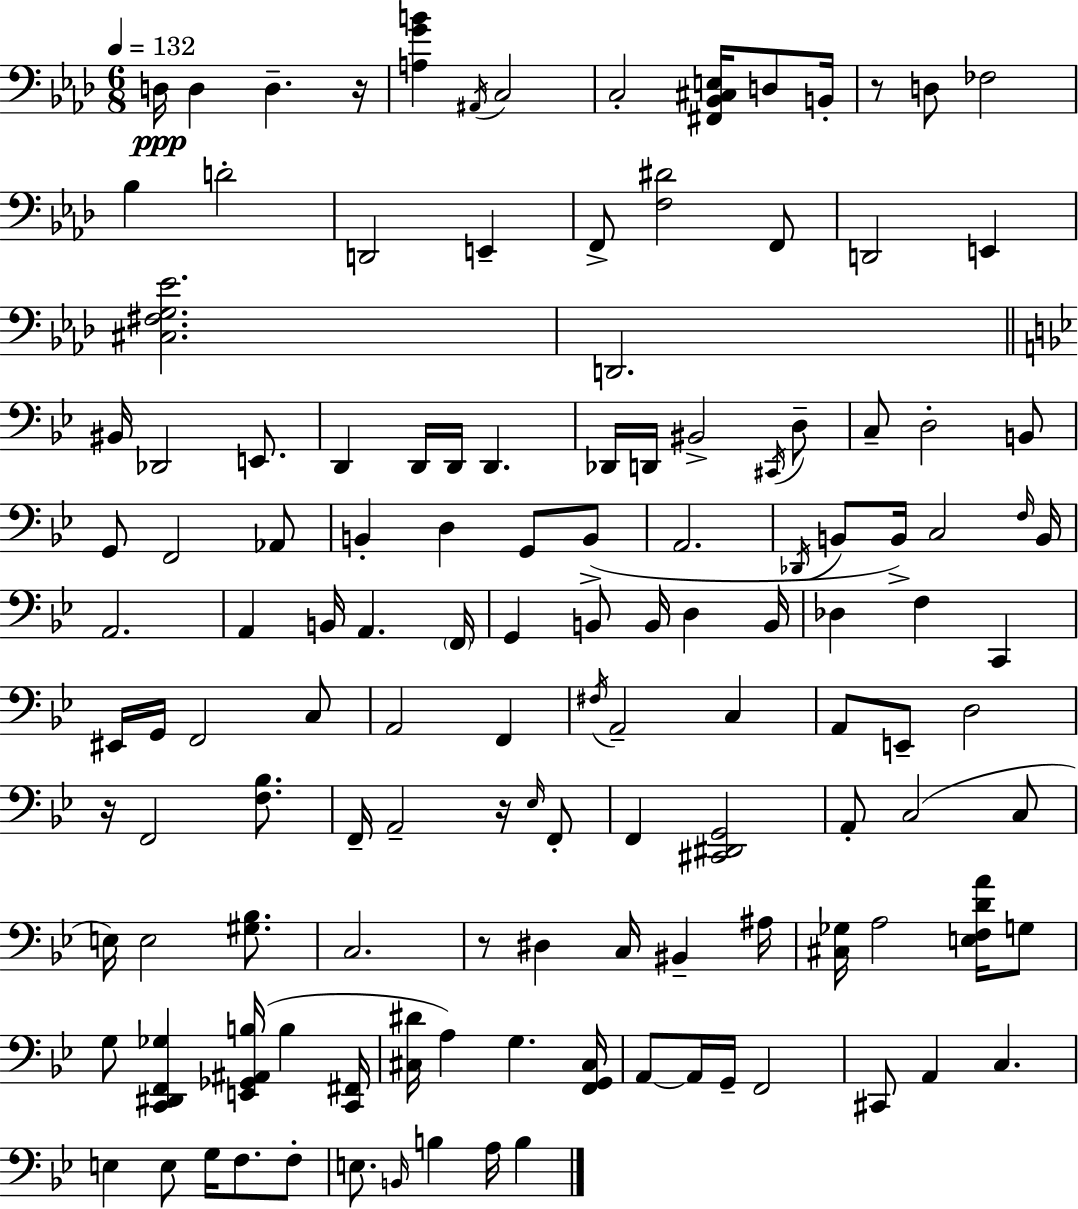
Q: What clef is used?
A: bass